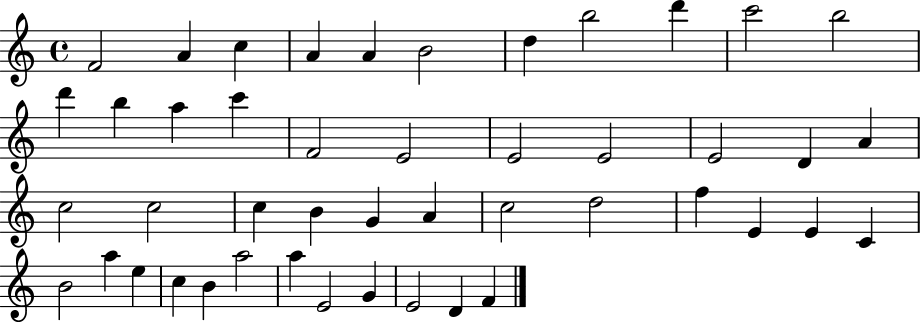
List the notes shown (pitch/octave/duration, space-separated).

F4/h A4/q C5/q A4/q A4/q B4/h D5/q B5/h D6/q C6/h B5/h D6/q B5/q A5/q C6/q F4/h E4/h E4/h E4/h E4/h D4/q A4/q C5/h C5/h C5/q B4/q G4/q A4/q C5/h D5/h F5/q E4/q E4/q C4/q B4/h A5/q E5/q C5/q B4/q A5/h A5/q E4/h G4/q E4/h D4/q F4/q